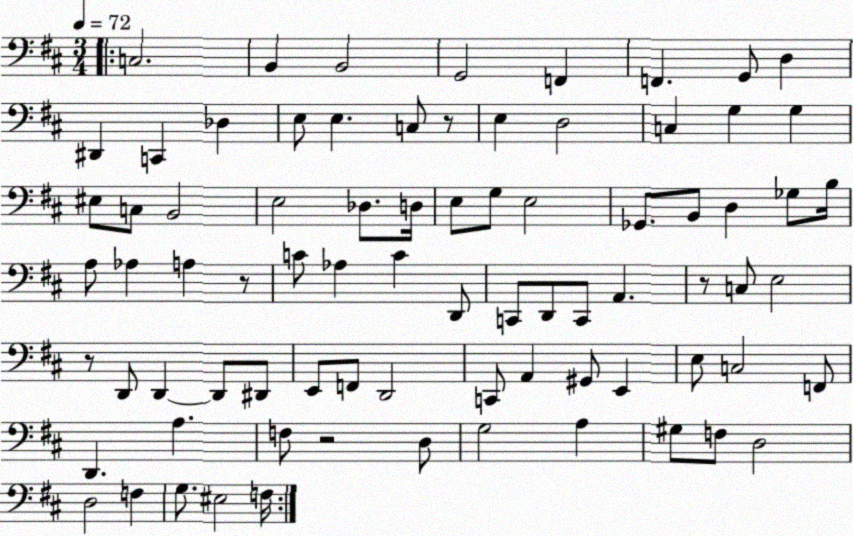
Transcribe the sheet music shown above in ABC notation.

X:1
T:
M:3/4
L:1/8
Q:1/4=72
K:D clef=bass
|: =C,6 | B,,2 B,,4 | G,,4 =F,,2 | =F,,3 G,, D,2 |
^D,,2 =C,,2 _D,2 | E, E,3 =C, z | E,2 D,4 | =C,2 G,2 G,2 |
^E, =C, B,,4 | E,4 _D,3/2 =D,/2 | E, G, E,4 | _G,,3/2 B,, D,2 _G, B,/2 |
A, _A,2 =A,2 z | =C _A,2 =C2 D,, | =C,, D,, =C,, A,,3 | z =C, E,4 |
z D,, D,,2- D,, ^D,, | E,, =F,, D,,4 | =C,, A,,2 ^G,, E,,2 | E, =C,4 =F,, |
D,,3 A,3 | =F, z4 D, | G,4 A,2 | ^G, =F, D,4 |
D,4 =F,2 | G,3/2 ^E,4 =F,/2 :|